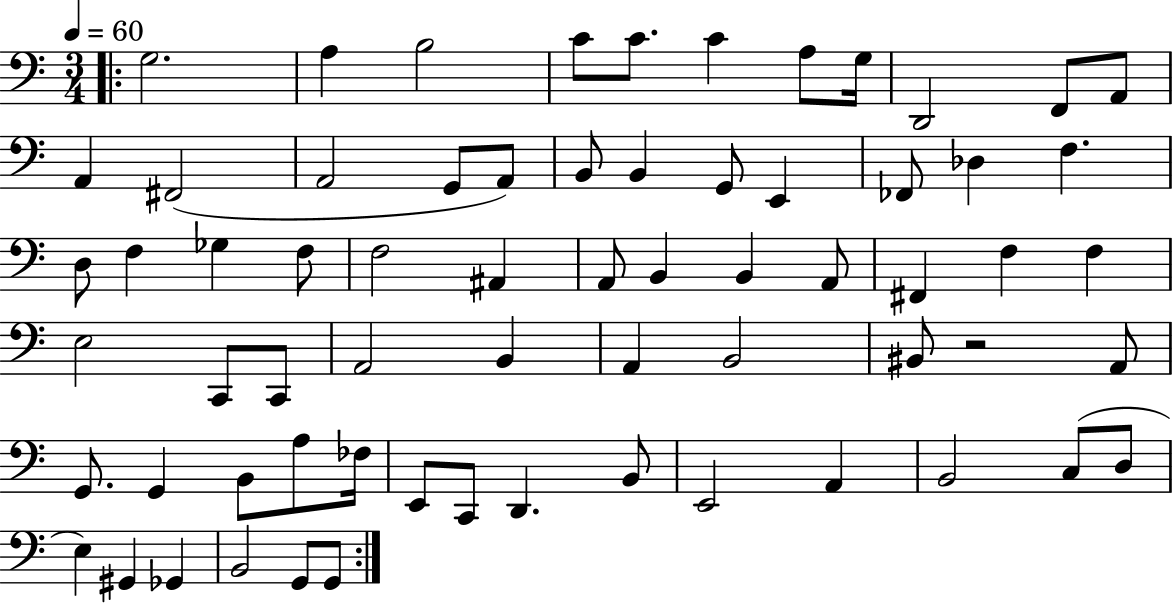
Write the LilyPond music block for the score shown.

{
  \clef bass
  \numericTimeSignature
  \time 3/4
  \key c \major
  \tempo 4 = 60
  \repeat volta 2 { \bar ".|:" g2. | a4 b2 | c'8 c'8. c'4 a8 g16 | d,2 f,8 a,8 | \break a,4 fis,2( | a,2 g,8 a,8) | b,8 b,4 g,8 e,4 | fes,8 des4 f4. | \break d8 f4 ges4 f8 | f2 ais,4 | a,8 b,4 b,4 a,8 | fis,4 f4 f4 | \break e2 c,8 c,8 | a,2 b,4 | a,4 b,2 | bis,8 r2 a,8 | \break g,8. g,4 b,8 a8 fes16 | e,8 c,8 d,4. b,8 | e,2 a,4 | b,2 c8( d8 | \break e4) gis,4 ges,4 | b,2 g,8 g,8 | }
}